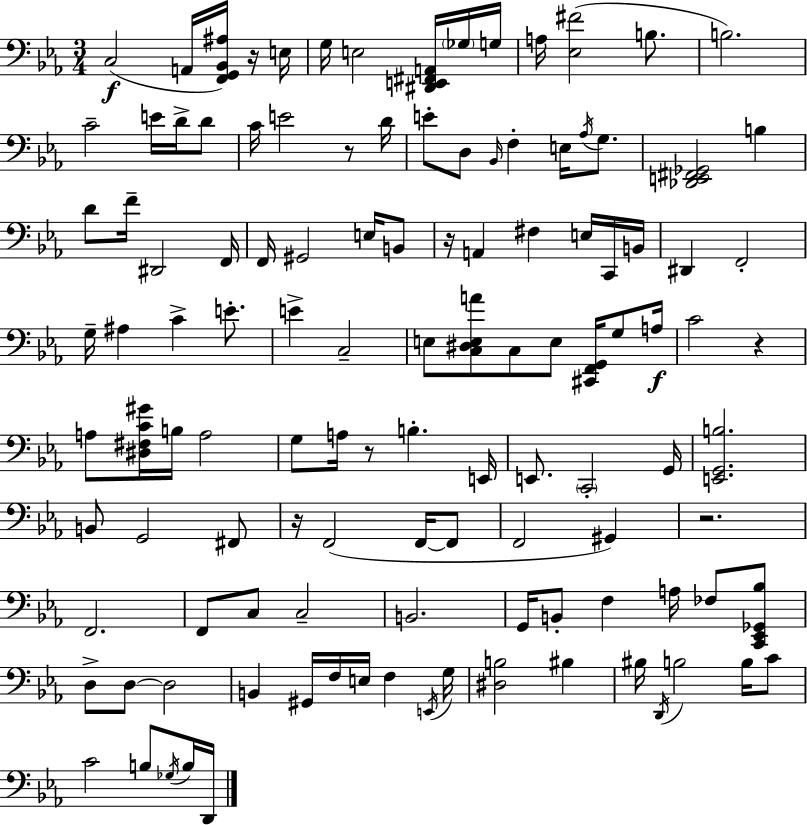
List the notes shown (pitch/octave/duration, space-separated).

C3/h A2/s [F2,G2,Bb2,A#3]/s R/s E3/s G3/s E3/h [D#2,E2,F#2,A2]/s Gb3/s G3/s A3/s [Eb3,F#4]/h B3/e. B3/h. C4/h E4/s D4/s D4/e C4/s E4/h R/e D4/s E4/e D3/e {Bb2/s} F3/q E3/s {Ab3/s} G3/e. [Db2,E2,F#2,Gb2]/h B3/q D4/e F4/s D#2/h F2/s F2/s G#2/h E3/s B2/e R/s A2/q F#3/q E3/s C2/s B2/s D#2/q F2/h G3/s A#3/q C4/q E4/e. E4/q C3/h E3/e [C3,D#3,E3,A4]/e C3/e E3/e [C#2,F2,G2]/s G3/e A3/s C4/h R/q A3/e [D#3,F#3,C4,G#4]/s B3/s A3/h G3/e A3/s R/e B3/q. E2/s E2/e. C2/h G2/s [E2,G2,B3]/h. B2/e G2/h F#2/e R/s F2/h F2/s F2/e F2/h G#2/q R/h. F2/h. F2/e C3/e C3/h B2/h. G2/s B2/e F3/q A3/s Fb3/e [C2,Eb2,Gb2,Bb3]/e D3/e D3/e D3/h B2/q G#2/s F3/s E3/s F3/q {E2/s} G3/s [D#3,B3]/h B#3/q B#3/s {D2/s} B3/h B3/s C4/e C4/h B3/e {Gb3/s} B3/s D2/s